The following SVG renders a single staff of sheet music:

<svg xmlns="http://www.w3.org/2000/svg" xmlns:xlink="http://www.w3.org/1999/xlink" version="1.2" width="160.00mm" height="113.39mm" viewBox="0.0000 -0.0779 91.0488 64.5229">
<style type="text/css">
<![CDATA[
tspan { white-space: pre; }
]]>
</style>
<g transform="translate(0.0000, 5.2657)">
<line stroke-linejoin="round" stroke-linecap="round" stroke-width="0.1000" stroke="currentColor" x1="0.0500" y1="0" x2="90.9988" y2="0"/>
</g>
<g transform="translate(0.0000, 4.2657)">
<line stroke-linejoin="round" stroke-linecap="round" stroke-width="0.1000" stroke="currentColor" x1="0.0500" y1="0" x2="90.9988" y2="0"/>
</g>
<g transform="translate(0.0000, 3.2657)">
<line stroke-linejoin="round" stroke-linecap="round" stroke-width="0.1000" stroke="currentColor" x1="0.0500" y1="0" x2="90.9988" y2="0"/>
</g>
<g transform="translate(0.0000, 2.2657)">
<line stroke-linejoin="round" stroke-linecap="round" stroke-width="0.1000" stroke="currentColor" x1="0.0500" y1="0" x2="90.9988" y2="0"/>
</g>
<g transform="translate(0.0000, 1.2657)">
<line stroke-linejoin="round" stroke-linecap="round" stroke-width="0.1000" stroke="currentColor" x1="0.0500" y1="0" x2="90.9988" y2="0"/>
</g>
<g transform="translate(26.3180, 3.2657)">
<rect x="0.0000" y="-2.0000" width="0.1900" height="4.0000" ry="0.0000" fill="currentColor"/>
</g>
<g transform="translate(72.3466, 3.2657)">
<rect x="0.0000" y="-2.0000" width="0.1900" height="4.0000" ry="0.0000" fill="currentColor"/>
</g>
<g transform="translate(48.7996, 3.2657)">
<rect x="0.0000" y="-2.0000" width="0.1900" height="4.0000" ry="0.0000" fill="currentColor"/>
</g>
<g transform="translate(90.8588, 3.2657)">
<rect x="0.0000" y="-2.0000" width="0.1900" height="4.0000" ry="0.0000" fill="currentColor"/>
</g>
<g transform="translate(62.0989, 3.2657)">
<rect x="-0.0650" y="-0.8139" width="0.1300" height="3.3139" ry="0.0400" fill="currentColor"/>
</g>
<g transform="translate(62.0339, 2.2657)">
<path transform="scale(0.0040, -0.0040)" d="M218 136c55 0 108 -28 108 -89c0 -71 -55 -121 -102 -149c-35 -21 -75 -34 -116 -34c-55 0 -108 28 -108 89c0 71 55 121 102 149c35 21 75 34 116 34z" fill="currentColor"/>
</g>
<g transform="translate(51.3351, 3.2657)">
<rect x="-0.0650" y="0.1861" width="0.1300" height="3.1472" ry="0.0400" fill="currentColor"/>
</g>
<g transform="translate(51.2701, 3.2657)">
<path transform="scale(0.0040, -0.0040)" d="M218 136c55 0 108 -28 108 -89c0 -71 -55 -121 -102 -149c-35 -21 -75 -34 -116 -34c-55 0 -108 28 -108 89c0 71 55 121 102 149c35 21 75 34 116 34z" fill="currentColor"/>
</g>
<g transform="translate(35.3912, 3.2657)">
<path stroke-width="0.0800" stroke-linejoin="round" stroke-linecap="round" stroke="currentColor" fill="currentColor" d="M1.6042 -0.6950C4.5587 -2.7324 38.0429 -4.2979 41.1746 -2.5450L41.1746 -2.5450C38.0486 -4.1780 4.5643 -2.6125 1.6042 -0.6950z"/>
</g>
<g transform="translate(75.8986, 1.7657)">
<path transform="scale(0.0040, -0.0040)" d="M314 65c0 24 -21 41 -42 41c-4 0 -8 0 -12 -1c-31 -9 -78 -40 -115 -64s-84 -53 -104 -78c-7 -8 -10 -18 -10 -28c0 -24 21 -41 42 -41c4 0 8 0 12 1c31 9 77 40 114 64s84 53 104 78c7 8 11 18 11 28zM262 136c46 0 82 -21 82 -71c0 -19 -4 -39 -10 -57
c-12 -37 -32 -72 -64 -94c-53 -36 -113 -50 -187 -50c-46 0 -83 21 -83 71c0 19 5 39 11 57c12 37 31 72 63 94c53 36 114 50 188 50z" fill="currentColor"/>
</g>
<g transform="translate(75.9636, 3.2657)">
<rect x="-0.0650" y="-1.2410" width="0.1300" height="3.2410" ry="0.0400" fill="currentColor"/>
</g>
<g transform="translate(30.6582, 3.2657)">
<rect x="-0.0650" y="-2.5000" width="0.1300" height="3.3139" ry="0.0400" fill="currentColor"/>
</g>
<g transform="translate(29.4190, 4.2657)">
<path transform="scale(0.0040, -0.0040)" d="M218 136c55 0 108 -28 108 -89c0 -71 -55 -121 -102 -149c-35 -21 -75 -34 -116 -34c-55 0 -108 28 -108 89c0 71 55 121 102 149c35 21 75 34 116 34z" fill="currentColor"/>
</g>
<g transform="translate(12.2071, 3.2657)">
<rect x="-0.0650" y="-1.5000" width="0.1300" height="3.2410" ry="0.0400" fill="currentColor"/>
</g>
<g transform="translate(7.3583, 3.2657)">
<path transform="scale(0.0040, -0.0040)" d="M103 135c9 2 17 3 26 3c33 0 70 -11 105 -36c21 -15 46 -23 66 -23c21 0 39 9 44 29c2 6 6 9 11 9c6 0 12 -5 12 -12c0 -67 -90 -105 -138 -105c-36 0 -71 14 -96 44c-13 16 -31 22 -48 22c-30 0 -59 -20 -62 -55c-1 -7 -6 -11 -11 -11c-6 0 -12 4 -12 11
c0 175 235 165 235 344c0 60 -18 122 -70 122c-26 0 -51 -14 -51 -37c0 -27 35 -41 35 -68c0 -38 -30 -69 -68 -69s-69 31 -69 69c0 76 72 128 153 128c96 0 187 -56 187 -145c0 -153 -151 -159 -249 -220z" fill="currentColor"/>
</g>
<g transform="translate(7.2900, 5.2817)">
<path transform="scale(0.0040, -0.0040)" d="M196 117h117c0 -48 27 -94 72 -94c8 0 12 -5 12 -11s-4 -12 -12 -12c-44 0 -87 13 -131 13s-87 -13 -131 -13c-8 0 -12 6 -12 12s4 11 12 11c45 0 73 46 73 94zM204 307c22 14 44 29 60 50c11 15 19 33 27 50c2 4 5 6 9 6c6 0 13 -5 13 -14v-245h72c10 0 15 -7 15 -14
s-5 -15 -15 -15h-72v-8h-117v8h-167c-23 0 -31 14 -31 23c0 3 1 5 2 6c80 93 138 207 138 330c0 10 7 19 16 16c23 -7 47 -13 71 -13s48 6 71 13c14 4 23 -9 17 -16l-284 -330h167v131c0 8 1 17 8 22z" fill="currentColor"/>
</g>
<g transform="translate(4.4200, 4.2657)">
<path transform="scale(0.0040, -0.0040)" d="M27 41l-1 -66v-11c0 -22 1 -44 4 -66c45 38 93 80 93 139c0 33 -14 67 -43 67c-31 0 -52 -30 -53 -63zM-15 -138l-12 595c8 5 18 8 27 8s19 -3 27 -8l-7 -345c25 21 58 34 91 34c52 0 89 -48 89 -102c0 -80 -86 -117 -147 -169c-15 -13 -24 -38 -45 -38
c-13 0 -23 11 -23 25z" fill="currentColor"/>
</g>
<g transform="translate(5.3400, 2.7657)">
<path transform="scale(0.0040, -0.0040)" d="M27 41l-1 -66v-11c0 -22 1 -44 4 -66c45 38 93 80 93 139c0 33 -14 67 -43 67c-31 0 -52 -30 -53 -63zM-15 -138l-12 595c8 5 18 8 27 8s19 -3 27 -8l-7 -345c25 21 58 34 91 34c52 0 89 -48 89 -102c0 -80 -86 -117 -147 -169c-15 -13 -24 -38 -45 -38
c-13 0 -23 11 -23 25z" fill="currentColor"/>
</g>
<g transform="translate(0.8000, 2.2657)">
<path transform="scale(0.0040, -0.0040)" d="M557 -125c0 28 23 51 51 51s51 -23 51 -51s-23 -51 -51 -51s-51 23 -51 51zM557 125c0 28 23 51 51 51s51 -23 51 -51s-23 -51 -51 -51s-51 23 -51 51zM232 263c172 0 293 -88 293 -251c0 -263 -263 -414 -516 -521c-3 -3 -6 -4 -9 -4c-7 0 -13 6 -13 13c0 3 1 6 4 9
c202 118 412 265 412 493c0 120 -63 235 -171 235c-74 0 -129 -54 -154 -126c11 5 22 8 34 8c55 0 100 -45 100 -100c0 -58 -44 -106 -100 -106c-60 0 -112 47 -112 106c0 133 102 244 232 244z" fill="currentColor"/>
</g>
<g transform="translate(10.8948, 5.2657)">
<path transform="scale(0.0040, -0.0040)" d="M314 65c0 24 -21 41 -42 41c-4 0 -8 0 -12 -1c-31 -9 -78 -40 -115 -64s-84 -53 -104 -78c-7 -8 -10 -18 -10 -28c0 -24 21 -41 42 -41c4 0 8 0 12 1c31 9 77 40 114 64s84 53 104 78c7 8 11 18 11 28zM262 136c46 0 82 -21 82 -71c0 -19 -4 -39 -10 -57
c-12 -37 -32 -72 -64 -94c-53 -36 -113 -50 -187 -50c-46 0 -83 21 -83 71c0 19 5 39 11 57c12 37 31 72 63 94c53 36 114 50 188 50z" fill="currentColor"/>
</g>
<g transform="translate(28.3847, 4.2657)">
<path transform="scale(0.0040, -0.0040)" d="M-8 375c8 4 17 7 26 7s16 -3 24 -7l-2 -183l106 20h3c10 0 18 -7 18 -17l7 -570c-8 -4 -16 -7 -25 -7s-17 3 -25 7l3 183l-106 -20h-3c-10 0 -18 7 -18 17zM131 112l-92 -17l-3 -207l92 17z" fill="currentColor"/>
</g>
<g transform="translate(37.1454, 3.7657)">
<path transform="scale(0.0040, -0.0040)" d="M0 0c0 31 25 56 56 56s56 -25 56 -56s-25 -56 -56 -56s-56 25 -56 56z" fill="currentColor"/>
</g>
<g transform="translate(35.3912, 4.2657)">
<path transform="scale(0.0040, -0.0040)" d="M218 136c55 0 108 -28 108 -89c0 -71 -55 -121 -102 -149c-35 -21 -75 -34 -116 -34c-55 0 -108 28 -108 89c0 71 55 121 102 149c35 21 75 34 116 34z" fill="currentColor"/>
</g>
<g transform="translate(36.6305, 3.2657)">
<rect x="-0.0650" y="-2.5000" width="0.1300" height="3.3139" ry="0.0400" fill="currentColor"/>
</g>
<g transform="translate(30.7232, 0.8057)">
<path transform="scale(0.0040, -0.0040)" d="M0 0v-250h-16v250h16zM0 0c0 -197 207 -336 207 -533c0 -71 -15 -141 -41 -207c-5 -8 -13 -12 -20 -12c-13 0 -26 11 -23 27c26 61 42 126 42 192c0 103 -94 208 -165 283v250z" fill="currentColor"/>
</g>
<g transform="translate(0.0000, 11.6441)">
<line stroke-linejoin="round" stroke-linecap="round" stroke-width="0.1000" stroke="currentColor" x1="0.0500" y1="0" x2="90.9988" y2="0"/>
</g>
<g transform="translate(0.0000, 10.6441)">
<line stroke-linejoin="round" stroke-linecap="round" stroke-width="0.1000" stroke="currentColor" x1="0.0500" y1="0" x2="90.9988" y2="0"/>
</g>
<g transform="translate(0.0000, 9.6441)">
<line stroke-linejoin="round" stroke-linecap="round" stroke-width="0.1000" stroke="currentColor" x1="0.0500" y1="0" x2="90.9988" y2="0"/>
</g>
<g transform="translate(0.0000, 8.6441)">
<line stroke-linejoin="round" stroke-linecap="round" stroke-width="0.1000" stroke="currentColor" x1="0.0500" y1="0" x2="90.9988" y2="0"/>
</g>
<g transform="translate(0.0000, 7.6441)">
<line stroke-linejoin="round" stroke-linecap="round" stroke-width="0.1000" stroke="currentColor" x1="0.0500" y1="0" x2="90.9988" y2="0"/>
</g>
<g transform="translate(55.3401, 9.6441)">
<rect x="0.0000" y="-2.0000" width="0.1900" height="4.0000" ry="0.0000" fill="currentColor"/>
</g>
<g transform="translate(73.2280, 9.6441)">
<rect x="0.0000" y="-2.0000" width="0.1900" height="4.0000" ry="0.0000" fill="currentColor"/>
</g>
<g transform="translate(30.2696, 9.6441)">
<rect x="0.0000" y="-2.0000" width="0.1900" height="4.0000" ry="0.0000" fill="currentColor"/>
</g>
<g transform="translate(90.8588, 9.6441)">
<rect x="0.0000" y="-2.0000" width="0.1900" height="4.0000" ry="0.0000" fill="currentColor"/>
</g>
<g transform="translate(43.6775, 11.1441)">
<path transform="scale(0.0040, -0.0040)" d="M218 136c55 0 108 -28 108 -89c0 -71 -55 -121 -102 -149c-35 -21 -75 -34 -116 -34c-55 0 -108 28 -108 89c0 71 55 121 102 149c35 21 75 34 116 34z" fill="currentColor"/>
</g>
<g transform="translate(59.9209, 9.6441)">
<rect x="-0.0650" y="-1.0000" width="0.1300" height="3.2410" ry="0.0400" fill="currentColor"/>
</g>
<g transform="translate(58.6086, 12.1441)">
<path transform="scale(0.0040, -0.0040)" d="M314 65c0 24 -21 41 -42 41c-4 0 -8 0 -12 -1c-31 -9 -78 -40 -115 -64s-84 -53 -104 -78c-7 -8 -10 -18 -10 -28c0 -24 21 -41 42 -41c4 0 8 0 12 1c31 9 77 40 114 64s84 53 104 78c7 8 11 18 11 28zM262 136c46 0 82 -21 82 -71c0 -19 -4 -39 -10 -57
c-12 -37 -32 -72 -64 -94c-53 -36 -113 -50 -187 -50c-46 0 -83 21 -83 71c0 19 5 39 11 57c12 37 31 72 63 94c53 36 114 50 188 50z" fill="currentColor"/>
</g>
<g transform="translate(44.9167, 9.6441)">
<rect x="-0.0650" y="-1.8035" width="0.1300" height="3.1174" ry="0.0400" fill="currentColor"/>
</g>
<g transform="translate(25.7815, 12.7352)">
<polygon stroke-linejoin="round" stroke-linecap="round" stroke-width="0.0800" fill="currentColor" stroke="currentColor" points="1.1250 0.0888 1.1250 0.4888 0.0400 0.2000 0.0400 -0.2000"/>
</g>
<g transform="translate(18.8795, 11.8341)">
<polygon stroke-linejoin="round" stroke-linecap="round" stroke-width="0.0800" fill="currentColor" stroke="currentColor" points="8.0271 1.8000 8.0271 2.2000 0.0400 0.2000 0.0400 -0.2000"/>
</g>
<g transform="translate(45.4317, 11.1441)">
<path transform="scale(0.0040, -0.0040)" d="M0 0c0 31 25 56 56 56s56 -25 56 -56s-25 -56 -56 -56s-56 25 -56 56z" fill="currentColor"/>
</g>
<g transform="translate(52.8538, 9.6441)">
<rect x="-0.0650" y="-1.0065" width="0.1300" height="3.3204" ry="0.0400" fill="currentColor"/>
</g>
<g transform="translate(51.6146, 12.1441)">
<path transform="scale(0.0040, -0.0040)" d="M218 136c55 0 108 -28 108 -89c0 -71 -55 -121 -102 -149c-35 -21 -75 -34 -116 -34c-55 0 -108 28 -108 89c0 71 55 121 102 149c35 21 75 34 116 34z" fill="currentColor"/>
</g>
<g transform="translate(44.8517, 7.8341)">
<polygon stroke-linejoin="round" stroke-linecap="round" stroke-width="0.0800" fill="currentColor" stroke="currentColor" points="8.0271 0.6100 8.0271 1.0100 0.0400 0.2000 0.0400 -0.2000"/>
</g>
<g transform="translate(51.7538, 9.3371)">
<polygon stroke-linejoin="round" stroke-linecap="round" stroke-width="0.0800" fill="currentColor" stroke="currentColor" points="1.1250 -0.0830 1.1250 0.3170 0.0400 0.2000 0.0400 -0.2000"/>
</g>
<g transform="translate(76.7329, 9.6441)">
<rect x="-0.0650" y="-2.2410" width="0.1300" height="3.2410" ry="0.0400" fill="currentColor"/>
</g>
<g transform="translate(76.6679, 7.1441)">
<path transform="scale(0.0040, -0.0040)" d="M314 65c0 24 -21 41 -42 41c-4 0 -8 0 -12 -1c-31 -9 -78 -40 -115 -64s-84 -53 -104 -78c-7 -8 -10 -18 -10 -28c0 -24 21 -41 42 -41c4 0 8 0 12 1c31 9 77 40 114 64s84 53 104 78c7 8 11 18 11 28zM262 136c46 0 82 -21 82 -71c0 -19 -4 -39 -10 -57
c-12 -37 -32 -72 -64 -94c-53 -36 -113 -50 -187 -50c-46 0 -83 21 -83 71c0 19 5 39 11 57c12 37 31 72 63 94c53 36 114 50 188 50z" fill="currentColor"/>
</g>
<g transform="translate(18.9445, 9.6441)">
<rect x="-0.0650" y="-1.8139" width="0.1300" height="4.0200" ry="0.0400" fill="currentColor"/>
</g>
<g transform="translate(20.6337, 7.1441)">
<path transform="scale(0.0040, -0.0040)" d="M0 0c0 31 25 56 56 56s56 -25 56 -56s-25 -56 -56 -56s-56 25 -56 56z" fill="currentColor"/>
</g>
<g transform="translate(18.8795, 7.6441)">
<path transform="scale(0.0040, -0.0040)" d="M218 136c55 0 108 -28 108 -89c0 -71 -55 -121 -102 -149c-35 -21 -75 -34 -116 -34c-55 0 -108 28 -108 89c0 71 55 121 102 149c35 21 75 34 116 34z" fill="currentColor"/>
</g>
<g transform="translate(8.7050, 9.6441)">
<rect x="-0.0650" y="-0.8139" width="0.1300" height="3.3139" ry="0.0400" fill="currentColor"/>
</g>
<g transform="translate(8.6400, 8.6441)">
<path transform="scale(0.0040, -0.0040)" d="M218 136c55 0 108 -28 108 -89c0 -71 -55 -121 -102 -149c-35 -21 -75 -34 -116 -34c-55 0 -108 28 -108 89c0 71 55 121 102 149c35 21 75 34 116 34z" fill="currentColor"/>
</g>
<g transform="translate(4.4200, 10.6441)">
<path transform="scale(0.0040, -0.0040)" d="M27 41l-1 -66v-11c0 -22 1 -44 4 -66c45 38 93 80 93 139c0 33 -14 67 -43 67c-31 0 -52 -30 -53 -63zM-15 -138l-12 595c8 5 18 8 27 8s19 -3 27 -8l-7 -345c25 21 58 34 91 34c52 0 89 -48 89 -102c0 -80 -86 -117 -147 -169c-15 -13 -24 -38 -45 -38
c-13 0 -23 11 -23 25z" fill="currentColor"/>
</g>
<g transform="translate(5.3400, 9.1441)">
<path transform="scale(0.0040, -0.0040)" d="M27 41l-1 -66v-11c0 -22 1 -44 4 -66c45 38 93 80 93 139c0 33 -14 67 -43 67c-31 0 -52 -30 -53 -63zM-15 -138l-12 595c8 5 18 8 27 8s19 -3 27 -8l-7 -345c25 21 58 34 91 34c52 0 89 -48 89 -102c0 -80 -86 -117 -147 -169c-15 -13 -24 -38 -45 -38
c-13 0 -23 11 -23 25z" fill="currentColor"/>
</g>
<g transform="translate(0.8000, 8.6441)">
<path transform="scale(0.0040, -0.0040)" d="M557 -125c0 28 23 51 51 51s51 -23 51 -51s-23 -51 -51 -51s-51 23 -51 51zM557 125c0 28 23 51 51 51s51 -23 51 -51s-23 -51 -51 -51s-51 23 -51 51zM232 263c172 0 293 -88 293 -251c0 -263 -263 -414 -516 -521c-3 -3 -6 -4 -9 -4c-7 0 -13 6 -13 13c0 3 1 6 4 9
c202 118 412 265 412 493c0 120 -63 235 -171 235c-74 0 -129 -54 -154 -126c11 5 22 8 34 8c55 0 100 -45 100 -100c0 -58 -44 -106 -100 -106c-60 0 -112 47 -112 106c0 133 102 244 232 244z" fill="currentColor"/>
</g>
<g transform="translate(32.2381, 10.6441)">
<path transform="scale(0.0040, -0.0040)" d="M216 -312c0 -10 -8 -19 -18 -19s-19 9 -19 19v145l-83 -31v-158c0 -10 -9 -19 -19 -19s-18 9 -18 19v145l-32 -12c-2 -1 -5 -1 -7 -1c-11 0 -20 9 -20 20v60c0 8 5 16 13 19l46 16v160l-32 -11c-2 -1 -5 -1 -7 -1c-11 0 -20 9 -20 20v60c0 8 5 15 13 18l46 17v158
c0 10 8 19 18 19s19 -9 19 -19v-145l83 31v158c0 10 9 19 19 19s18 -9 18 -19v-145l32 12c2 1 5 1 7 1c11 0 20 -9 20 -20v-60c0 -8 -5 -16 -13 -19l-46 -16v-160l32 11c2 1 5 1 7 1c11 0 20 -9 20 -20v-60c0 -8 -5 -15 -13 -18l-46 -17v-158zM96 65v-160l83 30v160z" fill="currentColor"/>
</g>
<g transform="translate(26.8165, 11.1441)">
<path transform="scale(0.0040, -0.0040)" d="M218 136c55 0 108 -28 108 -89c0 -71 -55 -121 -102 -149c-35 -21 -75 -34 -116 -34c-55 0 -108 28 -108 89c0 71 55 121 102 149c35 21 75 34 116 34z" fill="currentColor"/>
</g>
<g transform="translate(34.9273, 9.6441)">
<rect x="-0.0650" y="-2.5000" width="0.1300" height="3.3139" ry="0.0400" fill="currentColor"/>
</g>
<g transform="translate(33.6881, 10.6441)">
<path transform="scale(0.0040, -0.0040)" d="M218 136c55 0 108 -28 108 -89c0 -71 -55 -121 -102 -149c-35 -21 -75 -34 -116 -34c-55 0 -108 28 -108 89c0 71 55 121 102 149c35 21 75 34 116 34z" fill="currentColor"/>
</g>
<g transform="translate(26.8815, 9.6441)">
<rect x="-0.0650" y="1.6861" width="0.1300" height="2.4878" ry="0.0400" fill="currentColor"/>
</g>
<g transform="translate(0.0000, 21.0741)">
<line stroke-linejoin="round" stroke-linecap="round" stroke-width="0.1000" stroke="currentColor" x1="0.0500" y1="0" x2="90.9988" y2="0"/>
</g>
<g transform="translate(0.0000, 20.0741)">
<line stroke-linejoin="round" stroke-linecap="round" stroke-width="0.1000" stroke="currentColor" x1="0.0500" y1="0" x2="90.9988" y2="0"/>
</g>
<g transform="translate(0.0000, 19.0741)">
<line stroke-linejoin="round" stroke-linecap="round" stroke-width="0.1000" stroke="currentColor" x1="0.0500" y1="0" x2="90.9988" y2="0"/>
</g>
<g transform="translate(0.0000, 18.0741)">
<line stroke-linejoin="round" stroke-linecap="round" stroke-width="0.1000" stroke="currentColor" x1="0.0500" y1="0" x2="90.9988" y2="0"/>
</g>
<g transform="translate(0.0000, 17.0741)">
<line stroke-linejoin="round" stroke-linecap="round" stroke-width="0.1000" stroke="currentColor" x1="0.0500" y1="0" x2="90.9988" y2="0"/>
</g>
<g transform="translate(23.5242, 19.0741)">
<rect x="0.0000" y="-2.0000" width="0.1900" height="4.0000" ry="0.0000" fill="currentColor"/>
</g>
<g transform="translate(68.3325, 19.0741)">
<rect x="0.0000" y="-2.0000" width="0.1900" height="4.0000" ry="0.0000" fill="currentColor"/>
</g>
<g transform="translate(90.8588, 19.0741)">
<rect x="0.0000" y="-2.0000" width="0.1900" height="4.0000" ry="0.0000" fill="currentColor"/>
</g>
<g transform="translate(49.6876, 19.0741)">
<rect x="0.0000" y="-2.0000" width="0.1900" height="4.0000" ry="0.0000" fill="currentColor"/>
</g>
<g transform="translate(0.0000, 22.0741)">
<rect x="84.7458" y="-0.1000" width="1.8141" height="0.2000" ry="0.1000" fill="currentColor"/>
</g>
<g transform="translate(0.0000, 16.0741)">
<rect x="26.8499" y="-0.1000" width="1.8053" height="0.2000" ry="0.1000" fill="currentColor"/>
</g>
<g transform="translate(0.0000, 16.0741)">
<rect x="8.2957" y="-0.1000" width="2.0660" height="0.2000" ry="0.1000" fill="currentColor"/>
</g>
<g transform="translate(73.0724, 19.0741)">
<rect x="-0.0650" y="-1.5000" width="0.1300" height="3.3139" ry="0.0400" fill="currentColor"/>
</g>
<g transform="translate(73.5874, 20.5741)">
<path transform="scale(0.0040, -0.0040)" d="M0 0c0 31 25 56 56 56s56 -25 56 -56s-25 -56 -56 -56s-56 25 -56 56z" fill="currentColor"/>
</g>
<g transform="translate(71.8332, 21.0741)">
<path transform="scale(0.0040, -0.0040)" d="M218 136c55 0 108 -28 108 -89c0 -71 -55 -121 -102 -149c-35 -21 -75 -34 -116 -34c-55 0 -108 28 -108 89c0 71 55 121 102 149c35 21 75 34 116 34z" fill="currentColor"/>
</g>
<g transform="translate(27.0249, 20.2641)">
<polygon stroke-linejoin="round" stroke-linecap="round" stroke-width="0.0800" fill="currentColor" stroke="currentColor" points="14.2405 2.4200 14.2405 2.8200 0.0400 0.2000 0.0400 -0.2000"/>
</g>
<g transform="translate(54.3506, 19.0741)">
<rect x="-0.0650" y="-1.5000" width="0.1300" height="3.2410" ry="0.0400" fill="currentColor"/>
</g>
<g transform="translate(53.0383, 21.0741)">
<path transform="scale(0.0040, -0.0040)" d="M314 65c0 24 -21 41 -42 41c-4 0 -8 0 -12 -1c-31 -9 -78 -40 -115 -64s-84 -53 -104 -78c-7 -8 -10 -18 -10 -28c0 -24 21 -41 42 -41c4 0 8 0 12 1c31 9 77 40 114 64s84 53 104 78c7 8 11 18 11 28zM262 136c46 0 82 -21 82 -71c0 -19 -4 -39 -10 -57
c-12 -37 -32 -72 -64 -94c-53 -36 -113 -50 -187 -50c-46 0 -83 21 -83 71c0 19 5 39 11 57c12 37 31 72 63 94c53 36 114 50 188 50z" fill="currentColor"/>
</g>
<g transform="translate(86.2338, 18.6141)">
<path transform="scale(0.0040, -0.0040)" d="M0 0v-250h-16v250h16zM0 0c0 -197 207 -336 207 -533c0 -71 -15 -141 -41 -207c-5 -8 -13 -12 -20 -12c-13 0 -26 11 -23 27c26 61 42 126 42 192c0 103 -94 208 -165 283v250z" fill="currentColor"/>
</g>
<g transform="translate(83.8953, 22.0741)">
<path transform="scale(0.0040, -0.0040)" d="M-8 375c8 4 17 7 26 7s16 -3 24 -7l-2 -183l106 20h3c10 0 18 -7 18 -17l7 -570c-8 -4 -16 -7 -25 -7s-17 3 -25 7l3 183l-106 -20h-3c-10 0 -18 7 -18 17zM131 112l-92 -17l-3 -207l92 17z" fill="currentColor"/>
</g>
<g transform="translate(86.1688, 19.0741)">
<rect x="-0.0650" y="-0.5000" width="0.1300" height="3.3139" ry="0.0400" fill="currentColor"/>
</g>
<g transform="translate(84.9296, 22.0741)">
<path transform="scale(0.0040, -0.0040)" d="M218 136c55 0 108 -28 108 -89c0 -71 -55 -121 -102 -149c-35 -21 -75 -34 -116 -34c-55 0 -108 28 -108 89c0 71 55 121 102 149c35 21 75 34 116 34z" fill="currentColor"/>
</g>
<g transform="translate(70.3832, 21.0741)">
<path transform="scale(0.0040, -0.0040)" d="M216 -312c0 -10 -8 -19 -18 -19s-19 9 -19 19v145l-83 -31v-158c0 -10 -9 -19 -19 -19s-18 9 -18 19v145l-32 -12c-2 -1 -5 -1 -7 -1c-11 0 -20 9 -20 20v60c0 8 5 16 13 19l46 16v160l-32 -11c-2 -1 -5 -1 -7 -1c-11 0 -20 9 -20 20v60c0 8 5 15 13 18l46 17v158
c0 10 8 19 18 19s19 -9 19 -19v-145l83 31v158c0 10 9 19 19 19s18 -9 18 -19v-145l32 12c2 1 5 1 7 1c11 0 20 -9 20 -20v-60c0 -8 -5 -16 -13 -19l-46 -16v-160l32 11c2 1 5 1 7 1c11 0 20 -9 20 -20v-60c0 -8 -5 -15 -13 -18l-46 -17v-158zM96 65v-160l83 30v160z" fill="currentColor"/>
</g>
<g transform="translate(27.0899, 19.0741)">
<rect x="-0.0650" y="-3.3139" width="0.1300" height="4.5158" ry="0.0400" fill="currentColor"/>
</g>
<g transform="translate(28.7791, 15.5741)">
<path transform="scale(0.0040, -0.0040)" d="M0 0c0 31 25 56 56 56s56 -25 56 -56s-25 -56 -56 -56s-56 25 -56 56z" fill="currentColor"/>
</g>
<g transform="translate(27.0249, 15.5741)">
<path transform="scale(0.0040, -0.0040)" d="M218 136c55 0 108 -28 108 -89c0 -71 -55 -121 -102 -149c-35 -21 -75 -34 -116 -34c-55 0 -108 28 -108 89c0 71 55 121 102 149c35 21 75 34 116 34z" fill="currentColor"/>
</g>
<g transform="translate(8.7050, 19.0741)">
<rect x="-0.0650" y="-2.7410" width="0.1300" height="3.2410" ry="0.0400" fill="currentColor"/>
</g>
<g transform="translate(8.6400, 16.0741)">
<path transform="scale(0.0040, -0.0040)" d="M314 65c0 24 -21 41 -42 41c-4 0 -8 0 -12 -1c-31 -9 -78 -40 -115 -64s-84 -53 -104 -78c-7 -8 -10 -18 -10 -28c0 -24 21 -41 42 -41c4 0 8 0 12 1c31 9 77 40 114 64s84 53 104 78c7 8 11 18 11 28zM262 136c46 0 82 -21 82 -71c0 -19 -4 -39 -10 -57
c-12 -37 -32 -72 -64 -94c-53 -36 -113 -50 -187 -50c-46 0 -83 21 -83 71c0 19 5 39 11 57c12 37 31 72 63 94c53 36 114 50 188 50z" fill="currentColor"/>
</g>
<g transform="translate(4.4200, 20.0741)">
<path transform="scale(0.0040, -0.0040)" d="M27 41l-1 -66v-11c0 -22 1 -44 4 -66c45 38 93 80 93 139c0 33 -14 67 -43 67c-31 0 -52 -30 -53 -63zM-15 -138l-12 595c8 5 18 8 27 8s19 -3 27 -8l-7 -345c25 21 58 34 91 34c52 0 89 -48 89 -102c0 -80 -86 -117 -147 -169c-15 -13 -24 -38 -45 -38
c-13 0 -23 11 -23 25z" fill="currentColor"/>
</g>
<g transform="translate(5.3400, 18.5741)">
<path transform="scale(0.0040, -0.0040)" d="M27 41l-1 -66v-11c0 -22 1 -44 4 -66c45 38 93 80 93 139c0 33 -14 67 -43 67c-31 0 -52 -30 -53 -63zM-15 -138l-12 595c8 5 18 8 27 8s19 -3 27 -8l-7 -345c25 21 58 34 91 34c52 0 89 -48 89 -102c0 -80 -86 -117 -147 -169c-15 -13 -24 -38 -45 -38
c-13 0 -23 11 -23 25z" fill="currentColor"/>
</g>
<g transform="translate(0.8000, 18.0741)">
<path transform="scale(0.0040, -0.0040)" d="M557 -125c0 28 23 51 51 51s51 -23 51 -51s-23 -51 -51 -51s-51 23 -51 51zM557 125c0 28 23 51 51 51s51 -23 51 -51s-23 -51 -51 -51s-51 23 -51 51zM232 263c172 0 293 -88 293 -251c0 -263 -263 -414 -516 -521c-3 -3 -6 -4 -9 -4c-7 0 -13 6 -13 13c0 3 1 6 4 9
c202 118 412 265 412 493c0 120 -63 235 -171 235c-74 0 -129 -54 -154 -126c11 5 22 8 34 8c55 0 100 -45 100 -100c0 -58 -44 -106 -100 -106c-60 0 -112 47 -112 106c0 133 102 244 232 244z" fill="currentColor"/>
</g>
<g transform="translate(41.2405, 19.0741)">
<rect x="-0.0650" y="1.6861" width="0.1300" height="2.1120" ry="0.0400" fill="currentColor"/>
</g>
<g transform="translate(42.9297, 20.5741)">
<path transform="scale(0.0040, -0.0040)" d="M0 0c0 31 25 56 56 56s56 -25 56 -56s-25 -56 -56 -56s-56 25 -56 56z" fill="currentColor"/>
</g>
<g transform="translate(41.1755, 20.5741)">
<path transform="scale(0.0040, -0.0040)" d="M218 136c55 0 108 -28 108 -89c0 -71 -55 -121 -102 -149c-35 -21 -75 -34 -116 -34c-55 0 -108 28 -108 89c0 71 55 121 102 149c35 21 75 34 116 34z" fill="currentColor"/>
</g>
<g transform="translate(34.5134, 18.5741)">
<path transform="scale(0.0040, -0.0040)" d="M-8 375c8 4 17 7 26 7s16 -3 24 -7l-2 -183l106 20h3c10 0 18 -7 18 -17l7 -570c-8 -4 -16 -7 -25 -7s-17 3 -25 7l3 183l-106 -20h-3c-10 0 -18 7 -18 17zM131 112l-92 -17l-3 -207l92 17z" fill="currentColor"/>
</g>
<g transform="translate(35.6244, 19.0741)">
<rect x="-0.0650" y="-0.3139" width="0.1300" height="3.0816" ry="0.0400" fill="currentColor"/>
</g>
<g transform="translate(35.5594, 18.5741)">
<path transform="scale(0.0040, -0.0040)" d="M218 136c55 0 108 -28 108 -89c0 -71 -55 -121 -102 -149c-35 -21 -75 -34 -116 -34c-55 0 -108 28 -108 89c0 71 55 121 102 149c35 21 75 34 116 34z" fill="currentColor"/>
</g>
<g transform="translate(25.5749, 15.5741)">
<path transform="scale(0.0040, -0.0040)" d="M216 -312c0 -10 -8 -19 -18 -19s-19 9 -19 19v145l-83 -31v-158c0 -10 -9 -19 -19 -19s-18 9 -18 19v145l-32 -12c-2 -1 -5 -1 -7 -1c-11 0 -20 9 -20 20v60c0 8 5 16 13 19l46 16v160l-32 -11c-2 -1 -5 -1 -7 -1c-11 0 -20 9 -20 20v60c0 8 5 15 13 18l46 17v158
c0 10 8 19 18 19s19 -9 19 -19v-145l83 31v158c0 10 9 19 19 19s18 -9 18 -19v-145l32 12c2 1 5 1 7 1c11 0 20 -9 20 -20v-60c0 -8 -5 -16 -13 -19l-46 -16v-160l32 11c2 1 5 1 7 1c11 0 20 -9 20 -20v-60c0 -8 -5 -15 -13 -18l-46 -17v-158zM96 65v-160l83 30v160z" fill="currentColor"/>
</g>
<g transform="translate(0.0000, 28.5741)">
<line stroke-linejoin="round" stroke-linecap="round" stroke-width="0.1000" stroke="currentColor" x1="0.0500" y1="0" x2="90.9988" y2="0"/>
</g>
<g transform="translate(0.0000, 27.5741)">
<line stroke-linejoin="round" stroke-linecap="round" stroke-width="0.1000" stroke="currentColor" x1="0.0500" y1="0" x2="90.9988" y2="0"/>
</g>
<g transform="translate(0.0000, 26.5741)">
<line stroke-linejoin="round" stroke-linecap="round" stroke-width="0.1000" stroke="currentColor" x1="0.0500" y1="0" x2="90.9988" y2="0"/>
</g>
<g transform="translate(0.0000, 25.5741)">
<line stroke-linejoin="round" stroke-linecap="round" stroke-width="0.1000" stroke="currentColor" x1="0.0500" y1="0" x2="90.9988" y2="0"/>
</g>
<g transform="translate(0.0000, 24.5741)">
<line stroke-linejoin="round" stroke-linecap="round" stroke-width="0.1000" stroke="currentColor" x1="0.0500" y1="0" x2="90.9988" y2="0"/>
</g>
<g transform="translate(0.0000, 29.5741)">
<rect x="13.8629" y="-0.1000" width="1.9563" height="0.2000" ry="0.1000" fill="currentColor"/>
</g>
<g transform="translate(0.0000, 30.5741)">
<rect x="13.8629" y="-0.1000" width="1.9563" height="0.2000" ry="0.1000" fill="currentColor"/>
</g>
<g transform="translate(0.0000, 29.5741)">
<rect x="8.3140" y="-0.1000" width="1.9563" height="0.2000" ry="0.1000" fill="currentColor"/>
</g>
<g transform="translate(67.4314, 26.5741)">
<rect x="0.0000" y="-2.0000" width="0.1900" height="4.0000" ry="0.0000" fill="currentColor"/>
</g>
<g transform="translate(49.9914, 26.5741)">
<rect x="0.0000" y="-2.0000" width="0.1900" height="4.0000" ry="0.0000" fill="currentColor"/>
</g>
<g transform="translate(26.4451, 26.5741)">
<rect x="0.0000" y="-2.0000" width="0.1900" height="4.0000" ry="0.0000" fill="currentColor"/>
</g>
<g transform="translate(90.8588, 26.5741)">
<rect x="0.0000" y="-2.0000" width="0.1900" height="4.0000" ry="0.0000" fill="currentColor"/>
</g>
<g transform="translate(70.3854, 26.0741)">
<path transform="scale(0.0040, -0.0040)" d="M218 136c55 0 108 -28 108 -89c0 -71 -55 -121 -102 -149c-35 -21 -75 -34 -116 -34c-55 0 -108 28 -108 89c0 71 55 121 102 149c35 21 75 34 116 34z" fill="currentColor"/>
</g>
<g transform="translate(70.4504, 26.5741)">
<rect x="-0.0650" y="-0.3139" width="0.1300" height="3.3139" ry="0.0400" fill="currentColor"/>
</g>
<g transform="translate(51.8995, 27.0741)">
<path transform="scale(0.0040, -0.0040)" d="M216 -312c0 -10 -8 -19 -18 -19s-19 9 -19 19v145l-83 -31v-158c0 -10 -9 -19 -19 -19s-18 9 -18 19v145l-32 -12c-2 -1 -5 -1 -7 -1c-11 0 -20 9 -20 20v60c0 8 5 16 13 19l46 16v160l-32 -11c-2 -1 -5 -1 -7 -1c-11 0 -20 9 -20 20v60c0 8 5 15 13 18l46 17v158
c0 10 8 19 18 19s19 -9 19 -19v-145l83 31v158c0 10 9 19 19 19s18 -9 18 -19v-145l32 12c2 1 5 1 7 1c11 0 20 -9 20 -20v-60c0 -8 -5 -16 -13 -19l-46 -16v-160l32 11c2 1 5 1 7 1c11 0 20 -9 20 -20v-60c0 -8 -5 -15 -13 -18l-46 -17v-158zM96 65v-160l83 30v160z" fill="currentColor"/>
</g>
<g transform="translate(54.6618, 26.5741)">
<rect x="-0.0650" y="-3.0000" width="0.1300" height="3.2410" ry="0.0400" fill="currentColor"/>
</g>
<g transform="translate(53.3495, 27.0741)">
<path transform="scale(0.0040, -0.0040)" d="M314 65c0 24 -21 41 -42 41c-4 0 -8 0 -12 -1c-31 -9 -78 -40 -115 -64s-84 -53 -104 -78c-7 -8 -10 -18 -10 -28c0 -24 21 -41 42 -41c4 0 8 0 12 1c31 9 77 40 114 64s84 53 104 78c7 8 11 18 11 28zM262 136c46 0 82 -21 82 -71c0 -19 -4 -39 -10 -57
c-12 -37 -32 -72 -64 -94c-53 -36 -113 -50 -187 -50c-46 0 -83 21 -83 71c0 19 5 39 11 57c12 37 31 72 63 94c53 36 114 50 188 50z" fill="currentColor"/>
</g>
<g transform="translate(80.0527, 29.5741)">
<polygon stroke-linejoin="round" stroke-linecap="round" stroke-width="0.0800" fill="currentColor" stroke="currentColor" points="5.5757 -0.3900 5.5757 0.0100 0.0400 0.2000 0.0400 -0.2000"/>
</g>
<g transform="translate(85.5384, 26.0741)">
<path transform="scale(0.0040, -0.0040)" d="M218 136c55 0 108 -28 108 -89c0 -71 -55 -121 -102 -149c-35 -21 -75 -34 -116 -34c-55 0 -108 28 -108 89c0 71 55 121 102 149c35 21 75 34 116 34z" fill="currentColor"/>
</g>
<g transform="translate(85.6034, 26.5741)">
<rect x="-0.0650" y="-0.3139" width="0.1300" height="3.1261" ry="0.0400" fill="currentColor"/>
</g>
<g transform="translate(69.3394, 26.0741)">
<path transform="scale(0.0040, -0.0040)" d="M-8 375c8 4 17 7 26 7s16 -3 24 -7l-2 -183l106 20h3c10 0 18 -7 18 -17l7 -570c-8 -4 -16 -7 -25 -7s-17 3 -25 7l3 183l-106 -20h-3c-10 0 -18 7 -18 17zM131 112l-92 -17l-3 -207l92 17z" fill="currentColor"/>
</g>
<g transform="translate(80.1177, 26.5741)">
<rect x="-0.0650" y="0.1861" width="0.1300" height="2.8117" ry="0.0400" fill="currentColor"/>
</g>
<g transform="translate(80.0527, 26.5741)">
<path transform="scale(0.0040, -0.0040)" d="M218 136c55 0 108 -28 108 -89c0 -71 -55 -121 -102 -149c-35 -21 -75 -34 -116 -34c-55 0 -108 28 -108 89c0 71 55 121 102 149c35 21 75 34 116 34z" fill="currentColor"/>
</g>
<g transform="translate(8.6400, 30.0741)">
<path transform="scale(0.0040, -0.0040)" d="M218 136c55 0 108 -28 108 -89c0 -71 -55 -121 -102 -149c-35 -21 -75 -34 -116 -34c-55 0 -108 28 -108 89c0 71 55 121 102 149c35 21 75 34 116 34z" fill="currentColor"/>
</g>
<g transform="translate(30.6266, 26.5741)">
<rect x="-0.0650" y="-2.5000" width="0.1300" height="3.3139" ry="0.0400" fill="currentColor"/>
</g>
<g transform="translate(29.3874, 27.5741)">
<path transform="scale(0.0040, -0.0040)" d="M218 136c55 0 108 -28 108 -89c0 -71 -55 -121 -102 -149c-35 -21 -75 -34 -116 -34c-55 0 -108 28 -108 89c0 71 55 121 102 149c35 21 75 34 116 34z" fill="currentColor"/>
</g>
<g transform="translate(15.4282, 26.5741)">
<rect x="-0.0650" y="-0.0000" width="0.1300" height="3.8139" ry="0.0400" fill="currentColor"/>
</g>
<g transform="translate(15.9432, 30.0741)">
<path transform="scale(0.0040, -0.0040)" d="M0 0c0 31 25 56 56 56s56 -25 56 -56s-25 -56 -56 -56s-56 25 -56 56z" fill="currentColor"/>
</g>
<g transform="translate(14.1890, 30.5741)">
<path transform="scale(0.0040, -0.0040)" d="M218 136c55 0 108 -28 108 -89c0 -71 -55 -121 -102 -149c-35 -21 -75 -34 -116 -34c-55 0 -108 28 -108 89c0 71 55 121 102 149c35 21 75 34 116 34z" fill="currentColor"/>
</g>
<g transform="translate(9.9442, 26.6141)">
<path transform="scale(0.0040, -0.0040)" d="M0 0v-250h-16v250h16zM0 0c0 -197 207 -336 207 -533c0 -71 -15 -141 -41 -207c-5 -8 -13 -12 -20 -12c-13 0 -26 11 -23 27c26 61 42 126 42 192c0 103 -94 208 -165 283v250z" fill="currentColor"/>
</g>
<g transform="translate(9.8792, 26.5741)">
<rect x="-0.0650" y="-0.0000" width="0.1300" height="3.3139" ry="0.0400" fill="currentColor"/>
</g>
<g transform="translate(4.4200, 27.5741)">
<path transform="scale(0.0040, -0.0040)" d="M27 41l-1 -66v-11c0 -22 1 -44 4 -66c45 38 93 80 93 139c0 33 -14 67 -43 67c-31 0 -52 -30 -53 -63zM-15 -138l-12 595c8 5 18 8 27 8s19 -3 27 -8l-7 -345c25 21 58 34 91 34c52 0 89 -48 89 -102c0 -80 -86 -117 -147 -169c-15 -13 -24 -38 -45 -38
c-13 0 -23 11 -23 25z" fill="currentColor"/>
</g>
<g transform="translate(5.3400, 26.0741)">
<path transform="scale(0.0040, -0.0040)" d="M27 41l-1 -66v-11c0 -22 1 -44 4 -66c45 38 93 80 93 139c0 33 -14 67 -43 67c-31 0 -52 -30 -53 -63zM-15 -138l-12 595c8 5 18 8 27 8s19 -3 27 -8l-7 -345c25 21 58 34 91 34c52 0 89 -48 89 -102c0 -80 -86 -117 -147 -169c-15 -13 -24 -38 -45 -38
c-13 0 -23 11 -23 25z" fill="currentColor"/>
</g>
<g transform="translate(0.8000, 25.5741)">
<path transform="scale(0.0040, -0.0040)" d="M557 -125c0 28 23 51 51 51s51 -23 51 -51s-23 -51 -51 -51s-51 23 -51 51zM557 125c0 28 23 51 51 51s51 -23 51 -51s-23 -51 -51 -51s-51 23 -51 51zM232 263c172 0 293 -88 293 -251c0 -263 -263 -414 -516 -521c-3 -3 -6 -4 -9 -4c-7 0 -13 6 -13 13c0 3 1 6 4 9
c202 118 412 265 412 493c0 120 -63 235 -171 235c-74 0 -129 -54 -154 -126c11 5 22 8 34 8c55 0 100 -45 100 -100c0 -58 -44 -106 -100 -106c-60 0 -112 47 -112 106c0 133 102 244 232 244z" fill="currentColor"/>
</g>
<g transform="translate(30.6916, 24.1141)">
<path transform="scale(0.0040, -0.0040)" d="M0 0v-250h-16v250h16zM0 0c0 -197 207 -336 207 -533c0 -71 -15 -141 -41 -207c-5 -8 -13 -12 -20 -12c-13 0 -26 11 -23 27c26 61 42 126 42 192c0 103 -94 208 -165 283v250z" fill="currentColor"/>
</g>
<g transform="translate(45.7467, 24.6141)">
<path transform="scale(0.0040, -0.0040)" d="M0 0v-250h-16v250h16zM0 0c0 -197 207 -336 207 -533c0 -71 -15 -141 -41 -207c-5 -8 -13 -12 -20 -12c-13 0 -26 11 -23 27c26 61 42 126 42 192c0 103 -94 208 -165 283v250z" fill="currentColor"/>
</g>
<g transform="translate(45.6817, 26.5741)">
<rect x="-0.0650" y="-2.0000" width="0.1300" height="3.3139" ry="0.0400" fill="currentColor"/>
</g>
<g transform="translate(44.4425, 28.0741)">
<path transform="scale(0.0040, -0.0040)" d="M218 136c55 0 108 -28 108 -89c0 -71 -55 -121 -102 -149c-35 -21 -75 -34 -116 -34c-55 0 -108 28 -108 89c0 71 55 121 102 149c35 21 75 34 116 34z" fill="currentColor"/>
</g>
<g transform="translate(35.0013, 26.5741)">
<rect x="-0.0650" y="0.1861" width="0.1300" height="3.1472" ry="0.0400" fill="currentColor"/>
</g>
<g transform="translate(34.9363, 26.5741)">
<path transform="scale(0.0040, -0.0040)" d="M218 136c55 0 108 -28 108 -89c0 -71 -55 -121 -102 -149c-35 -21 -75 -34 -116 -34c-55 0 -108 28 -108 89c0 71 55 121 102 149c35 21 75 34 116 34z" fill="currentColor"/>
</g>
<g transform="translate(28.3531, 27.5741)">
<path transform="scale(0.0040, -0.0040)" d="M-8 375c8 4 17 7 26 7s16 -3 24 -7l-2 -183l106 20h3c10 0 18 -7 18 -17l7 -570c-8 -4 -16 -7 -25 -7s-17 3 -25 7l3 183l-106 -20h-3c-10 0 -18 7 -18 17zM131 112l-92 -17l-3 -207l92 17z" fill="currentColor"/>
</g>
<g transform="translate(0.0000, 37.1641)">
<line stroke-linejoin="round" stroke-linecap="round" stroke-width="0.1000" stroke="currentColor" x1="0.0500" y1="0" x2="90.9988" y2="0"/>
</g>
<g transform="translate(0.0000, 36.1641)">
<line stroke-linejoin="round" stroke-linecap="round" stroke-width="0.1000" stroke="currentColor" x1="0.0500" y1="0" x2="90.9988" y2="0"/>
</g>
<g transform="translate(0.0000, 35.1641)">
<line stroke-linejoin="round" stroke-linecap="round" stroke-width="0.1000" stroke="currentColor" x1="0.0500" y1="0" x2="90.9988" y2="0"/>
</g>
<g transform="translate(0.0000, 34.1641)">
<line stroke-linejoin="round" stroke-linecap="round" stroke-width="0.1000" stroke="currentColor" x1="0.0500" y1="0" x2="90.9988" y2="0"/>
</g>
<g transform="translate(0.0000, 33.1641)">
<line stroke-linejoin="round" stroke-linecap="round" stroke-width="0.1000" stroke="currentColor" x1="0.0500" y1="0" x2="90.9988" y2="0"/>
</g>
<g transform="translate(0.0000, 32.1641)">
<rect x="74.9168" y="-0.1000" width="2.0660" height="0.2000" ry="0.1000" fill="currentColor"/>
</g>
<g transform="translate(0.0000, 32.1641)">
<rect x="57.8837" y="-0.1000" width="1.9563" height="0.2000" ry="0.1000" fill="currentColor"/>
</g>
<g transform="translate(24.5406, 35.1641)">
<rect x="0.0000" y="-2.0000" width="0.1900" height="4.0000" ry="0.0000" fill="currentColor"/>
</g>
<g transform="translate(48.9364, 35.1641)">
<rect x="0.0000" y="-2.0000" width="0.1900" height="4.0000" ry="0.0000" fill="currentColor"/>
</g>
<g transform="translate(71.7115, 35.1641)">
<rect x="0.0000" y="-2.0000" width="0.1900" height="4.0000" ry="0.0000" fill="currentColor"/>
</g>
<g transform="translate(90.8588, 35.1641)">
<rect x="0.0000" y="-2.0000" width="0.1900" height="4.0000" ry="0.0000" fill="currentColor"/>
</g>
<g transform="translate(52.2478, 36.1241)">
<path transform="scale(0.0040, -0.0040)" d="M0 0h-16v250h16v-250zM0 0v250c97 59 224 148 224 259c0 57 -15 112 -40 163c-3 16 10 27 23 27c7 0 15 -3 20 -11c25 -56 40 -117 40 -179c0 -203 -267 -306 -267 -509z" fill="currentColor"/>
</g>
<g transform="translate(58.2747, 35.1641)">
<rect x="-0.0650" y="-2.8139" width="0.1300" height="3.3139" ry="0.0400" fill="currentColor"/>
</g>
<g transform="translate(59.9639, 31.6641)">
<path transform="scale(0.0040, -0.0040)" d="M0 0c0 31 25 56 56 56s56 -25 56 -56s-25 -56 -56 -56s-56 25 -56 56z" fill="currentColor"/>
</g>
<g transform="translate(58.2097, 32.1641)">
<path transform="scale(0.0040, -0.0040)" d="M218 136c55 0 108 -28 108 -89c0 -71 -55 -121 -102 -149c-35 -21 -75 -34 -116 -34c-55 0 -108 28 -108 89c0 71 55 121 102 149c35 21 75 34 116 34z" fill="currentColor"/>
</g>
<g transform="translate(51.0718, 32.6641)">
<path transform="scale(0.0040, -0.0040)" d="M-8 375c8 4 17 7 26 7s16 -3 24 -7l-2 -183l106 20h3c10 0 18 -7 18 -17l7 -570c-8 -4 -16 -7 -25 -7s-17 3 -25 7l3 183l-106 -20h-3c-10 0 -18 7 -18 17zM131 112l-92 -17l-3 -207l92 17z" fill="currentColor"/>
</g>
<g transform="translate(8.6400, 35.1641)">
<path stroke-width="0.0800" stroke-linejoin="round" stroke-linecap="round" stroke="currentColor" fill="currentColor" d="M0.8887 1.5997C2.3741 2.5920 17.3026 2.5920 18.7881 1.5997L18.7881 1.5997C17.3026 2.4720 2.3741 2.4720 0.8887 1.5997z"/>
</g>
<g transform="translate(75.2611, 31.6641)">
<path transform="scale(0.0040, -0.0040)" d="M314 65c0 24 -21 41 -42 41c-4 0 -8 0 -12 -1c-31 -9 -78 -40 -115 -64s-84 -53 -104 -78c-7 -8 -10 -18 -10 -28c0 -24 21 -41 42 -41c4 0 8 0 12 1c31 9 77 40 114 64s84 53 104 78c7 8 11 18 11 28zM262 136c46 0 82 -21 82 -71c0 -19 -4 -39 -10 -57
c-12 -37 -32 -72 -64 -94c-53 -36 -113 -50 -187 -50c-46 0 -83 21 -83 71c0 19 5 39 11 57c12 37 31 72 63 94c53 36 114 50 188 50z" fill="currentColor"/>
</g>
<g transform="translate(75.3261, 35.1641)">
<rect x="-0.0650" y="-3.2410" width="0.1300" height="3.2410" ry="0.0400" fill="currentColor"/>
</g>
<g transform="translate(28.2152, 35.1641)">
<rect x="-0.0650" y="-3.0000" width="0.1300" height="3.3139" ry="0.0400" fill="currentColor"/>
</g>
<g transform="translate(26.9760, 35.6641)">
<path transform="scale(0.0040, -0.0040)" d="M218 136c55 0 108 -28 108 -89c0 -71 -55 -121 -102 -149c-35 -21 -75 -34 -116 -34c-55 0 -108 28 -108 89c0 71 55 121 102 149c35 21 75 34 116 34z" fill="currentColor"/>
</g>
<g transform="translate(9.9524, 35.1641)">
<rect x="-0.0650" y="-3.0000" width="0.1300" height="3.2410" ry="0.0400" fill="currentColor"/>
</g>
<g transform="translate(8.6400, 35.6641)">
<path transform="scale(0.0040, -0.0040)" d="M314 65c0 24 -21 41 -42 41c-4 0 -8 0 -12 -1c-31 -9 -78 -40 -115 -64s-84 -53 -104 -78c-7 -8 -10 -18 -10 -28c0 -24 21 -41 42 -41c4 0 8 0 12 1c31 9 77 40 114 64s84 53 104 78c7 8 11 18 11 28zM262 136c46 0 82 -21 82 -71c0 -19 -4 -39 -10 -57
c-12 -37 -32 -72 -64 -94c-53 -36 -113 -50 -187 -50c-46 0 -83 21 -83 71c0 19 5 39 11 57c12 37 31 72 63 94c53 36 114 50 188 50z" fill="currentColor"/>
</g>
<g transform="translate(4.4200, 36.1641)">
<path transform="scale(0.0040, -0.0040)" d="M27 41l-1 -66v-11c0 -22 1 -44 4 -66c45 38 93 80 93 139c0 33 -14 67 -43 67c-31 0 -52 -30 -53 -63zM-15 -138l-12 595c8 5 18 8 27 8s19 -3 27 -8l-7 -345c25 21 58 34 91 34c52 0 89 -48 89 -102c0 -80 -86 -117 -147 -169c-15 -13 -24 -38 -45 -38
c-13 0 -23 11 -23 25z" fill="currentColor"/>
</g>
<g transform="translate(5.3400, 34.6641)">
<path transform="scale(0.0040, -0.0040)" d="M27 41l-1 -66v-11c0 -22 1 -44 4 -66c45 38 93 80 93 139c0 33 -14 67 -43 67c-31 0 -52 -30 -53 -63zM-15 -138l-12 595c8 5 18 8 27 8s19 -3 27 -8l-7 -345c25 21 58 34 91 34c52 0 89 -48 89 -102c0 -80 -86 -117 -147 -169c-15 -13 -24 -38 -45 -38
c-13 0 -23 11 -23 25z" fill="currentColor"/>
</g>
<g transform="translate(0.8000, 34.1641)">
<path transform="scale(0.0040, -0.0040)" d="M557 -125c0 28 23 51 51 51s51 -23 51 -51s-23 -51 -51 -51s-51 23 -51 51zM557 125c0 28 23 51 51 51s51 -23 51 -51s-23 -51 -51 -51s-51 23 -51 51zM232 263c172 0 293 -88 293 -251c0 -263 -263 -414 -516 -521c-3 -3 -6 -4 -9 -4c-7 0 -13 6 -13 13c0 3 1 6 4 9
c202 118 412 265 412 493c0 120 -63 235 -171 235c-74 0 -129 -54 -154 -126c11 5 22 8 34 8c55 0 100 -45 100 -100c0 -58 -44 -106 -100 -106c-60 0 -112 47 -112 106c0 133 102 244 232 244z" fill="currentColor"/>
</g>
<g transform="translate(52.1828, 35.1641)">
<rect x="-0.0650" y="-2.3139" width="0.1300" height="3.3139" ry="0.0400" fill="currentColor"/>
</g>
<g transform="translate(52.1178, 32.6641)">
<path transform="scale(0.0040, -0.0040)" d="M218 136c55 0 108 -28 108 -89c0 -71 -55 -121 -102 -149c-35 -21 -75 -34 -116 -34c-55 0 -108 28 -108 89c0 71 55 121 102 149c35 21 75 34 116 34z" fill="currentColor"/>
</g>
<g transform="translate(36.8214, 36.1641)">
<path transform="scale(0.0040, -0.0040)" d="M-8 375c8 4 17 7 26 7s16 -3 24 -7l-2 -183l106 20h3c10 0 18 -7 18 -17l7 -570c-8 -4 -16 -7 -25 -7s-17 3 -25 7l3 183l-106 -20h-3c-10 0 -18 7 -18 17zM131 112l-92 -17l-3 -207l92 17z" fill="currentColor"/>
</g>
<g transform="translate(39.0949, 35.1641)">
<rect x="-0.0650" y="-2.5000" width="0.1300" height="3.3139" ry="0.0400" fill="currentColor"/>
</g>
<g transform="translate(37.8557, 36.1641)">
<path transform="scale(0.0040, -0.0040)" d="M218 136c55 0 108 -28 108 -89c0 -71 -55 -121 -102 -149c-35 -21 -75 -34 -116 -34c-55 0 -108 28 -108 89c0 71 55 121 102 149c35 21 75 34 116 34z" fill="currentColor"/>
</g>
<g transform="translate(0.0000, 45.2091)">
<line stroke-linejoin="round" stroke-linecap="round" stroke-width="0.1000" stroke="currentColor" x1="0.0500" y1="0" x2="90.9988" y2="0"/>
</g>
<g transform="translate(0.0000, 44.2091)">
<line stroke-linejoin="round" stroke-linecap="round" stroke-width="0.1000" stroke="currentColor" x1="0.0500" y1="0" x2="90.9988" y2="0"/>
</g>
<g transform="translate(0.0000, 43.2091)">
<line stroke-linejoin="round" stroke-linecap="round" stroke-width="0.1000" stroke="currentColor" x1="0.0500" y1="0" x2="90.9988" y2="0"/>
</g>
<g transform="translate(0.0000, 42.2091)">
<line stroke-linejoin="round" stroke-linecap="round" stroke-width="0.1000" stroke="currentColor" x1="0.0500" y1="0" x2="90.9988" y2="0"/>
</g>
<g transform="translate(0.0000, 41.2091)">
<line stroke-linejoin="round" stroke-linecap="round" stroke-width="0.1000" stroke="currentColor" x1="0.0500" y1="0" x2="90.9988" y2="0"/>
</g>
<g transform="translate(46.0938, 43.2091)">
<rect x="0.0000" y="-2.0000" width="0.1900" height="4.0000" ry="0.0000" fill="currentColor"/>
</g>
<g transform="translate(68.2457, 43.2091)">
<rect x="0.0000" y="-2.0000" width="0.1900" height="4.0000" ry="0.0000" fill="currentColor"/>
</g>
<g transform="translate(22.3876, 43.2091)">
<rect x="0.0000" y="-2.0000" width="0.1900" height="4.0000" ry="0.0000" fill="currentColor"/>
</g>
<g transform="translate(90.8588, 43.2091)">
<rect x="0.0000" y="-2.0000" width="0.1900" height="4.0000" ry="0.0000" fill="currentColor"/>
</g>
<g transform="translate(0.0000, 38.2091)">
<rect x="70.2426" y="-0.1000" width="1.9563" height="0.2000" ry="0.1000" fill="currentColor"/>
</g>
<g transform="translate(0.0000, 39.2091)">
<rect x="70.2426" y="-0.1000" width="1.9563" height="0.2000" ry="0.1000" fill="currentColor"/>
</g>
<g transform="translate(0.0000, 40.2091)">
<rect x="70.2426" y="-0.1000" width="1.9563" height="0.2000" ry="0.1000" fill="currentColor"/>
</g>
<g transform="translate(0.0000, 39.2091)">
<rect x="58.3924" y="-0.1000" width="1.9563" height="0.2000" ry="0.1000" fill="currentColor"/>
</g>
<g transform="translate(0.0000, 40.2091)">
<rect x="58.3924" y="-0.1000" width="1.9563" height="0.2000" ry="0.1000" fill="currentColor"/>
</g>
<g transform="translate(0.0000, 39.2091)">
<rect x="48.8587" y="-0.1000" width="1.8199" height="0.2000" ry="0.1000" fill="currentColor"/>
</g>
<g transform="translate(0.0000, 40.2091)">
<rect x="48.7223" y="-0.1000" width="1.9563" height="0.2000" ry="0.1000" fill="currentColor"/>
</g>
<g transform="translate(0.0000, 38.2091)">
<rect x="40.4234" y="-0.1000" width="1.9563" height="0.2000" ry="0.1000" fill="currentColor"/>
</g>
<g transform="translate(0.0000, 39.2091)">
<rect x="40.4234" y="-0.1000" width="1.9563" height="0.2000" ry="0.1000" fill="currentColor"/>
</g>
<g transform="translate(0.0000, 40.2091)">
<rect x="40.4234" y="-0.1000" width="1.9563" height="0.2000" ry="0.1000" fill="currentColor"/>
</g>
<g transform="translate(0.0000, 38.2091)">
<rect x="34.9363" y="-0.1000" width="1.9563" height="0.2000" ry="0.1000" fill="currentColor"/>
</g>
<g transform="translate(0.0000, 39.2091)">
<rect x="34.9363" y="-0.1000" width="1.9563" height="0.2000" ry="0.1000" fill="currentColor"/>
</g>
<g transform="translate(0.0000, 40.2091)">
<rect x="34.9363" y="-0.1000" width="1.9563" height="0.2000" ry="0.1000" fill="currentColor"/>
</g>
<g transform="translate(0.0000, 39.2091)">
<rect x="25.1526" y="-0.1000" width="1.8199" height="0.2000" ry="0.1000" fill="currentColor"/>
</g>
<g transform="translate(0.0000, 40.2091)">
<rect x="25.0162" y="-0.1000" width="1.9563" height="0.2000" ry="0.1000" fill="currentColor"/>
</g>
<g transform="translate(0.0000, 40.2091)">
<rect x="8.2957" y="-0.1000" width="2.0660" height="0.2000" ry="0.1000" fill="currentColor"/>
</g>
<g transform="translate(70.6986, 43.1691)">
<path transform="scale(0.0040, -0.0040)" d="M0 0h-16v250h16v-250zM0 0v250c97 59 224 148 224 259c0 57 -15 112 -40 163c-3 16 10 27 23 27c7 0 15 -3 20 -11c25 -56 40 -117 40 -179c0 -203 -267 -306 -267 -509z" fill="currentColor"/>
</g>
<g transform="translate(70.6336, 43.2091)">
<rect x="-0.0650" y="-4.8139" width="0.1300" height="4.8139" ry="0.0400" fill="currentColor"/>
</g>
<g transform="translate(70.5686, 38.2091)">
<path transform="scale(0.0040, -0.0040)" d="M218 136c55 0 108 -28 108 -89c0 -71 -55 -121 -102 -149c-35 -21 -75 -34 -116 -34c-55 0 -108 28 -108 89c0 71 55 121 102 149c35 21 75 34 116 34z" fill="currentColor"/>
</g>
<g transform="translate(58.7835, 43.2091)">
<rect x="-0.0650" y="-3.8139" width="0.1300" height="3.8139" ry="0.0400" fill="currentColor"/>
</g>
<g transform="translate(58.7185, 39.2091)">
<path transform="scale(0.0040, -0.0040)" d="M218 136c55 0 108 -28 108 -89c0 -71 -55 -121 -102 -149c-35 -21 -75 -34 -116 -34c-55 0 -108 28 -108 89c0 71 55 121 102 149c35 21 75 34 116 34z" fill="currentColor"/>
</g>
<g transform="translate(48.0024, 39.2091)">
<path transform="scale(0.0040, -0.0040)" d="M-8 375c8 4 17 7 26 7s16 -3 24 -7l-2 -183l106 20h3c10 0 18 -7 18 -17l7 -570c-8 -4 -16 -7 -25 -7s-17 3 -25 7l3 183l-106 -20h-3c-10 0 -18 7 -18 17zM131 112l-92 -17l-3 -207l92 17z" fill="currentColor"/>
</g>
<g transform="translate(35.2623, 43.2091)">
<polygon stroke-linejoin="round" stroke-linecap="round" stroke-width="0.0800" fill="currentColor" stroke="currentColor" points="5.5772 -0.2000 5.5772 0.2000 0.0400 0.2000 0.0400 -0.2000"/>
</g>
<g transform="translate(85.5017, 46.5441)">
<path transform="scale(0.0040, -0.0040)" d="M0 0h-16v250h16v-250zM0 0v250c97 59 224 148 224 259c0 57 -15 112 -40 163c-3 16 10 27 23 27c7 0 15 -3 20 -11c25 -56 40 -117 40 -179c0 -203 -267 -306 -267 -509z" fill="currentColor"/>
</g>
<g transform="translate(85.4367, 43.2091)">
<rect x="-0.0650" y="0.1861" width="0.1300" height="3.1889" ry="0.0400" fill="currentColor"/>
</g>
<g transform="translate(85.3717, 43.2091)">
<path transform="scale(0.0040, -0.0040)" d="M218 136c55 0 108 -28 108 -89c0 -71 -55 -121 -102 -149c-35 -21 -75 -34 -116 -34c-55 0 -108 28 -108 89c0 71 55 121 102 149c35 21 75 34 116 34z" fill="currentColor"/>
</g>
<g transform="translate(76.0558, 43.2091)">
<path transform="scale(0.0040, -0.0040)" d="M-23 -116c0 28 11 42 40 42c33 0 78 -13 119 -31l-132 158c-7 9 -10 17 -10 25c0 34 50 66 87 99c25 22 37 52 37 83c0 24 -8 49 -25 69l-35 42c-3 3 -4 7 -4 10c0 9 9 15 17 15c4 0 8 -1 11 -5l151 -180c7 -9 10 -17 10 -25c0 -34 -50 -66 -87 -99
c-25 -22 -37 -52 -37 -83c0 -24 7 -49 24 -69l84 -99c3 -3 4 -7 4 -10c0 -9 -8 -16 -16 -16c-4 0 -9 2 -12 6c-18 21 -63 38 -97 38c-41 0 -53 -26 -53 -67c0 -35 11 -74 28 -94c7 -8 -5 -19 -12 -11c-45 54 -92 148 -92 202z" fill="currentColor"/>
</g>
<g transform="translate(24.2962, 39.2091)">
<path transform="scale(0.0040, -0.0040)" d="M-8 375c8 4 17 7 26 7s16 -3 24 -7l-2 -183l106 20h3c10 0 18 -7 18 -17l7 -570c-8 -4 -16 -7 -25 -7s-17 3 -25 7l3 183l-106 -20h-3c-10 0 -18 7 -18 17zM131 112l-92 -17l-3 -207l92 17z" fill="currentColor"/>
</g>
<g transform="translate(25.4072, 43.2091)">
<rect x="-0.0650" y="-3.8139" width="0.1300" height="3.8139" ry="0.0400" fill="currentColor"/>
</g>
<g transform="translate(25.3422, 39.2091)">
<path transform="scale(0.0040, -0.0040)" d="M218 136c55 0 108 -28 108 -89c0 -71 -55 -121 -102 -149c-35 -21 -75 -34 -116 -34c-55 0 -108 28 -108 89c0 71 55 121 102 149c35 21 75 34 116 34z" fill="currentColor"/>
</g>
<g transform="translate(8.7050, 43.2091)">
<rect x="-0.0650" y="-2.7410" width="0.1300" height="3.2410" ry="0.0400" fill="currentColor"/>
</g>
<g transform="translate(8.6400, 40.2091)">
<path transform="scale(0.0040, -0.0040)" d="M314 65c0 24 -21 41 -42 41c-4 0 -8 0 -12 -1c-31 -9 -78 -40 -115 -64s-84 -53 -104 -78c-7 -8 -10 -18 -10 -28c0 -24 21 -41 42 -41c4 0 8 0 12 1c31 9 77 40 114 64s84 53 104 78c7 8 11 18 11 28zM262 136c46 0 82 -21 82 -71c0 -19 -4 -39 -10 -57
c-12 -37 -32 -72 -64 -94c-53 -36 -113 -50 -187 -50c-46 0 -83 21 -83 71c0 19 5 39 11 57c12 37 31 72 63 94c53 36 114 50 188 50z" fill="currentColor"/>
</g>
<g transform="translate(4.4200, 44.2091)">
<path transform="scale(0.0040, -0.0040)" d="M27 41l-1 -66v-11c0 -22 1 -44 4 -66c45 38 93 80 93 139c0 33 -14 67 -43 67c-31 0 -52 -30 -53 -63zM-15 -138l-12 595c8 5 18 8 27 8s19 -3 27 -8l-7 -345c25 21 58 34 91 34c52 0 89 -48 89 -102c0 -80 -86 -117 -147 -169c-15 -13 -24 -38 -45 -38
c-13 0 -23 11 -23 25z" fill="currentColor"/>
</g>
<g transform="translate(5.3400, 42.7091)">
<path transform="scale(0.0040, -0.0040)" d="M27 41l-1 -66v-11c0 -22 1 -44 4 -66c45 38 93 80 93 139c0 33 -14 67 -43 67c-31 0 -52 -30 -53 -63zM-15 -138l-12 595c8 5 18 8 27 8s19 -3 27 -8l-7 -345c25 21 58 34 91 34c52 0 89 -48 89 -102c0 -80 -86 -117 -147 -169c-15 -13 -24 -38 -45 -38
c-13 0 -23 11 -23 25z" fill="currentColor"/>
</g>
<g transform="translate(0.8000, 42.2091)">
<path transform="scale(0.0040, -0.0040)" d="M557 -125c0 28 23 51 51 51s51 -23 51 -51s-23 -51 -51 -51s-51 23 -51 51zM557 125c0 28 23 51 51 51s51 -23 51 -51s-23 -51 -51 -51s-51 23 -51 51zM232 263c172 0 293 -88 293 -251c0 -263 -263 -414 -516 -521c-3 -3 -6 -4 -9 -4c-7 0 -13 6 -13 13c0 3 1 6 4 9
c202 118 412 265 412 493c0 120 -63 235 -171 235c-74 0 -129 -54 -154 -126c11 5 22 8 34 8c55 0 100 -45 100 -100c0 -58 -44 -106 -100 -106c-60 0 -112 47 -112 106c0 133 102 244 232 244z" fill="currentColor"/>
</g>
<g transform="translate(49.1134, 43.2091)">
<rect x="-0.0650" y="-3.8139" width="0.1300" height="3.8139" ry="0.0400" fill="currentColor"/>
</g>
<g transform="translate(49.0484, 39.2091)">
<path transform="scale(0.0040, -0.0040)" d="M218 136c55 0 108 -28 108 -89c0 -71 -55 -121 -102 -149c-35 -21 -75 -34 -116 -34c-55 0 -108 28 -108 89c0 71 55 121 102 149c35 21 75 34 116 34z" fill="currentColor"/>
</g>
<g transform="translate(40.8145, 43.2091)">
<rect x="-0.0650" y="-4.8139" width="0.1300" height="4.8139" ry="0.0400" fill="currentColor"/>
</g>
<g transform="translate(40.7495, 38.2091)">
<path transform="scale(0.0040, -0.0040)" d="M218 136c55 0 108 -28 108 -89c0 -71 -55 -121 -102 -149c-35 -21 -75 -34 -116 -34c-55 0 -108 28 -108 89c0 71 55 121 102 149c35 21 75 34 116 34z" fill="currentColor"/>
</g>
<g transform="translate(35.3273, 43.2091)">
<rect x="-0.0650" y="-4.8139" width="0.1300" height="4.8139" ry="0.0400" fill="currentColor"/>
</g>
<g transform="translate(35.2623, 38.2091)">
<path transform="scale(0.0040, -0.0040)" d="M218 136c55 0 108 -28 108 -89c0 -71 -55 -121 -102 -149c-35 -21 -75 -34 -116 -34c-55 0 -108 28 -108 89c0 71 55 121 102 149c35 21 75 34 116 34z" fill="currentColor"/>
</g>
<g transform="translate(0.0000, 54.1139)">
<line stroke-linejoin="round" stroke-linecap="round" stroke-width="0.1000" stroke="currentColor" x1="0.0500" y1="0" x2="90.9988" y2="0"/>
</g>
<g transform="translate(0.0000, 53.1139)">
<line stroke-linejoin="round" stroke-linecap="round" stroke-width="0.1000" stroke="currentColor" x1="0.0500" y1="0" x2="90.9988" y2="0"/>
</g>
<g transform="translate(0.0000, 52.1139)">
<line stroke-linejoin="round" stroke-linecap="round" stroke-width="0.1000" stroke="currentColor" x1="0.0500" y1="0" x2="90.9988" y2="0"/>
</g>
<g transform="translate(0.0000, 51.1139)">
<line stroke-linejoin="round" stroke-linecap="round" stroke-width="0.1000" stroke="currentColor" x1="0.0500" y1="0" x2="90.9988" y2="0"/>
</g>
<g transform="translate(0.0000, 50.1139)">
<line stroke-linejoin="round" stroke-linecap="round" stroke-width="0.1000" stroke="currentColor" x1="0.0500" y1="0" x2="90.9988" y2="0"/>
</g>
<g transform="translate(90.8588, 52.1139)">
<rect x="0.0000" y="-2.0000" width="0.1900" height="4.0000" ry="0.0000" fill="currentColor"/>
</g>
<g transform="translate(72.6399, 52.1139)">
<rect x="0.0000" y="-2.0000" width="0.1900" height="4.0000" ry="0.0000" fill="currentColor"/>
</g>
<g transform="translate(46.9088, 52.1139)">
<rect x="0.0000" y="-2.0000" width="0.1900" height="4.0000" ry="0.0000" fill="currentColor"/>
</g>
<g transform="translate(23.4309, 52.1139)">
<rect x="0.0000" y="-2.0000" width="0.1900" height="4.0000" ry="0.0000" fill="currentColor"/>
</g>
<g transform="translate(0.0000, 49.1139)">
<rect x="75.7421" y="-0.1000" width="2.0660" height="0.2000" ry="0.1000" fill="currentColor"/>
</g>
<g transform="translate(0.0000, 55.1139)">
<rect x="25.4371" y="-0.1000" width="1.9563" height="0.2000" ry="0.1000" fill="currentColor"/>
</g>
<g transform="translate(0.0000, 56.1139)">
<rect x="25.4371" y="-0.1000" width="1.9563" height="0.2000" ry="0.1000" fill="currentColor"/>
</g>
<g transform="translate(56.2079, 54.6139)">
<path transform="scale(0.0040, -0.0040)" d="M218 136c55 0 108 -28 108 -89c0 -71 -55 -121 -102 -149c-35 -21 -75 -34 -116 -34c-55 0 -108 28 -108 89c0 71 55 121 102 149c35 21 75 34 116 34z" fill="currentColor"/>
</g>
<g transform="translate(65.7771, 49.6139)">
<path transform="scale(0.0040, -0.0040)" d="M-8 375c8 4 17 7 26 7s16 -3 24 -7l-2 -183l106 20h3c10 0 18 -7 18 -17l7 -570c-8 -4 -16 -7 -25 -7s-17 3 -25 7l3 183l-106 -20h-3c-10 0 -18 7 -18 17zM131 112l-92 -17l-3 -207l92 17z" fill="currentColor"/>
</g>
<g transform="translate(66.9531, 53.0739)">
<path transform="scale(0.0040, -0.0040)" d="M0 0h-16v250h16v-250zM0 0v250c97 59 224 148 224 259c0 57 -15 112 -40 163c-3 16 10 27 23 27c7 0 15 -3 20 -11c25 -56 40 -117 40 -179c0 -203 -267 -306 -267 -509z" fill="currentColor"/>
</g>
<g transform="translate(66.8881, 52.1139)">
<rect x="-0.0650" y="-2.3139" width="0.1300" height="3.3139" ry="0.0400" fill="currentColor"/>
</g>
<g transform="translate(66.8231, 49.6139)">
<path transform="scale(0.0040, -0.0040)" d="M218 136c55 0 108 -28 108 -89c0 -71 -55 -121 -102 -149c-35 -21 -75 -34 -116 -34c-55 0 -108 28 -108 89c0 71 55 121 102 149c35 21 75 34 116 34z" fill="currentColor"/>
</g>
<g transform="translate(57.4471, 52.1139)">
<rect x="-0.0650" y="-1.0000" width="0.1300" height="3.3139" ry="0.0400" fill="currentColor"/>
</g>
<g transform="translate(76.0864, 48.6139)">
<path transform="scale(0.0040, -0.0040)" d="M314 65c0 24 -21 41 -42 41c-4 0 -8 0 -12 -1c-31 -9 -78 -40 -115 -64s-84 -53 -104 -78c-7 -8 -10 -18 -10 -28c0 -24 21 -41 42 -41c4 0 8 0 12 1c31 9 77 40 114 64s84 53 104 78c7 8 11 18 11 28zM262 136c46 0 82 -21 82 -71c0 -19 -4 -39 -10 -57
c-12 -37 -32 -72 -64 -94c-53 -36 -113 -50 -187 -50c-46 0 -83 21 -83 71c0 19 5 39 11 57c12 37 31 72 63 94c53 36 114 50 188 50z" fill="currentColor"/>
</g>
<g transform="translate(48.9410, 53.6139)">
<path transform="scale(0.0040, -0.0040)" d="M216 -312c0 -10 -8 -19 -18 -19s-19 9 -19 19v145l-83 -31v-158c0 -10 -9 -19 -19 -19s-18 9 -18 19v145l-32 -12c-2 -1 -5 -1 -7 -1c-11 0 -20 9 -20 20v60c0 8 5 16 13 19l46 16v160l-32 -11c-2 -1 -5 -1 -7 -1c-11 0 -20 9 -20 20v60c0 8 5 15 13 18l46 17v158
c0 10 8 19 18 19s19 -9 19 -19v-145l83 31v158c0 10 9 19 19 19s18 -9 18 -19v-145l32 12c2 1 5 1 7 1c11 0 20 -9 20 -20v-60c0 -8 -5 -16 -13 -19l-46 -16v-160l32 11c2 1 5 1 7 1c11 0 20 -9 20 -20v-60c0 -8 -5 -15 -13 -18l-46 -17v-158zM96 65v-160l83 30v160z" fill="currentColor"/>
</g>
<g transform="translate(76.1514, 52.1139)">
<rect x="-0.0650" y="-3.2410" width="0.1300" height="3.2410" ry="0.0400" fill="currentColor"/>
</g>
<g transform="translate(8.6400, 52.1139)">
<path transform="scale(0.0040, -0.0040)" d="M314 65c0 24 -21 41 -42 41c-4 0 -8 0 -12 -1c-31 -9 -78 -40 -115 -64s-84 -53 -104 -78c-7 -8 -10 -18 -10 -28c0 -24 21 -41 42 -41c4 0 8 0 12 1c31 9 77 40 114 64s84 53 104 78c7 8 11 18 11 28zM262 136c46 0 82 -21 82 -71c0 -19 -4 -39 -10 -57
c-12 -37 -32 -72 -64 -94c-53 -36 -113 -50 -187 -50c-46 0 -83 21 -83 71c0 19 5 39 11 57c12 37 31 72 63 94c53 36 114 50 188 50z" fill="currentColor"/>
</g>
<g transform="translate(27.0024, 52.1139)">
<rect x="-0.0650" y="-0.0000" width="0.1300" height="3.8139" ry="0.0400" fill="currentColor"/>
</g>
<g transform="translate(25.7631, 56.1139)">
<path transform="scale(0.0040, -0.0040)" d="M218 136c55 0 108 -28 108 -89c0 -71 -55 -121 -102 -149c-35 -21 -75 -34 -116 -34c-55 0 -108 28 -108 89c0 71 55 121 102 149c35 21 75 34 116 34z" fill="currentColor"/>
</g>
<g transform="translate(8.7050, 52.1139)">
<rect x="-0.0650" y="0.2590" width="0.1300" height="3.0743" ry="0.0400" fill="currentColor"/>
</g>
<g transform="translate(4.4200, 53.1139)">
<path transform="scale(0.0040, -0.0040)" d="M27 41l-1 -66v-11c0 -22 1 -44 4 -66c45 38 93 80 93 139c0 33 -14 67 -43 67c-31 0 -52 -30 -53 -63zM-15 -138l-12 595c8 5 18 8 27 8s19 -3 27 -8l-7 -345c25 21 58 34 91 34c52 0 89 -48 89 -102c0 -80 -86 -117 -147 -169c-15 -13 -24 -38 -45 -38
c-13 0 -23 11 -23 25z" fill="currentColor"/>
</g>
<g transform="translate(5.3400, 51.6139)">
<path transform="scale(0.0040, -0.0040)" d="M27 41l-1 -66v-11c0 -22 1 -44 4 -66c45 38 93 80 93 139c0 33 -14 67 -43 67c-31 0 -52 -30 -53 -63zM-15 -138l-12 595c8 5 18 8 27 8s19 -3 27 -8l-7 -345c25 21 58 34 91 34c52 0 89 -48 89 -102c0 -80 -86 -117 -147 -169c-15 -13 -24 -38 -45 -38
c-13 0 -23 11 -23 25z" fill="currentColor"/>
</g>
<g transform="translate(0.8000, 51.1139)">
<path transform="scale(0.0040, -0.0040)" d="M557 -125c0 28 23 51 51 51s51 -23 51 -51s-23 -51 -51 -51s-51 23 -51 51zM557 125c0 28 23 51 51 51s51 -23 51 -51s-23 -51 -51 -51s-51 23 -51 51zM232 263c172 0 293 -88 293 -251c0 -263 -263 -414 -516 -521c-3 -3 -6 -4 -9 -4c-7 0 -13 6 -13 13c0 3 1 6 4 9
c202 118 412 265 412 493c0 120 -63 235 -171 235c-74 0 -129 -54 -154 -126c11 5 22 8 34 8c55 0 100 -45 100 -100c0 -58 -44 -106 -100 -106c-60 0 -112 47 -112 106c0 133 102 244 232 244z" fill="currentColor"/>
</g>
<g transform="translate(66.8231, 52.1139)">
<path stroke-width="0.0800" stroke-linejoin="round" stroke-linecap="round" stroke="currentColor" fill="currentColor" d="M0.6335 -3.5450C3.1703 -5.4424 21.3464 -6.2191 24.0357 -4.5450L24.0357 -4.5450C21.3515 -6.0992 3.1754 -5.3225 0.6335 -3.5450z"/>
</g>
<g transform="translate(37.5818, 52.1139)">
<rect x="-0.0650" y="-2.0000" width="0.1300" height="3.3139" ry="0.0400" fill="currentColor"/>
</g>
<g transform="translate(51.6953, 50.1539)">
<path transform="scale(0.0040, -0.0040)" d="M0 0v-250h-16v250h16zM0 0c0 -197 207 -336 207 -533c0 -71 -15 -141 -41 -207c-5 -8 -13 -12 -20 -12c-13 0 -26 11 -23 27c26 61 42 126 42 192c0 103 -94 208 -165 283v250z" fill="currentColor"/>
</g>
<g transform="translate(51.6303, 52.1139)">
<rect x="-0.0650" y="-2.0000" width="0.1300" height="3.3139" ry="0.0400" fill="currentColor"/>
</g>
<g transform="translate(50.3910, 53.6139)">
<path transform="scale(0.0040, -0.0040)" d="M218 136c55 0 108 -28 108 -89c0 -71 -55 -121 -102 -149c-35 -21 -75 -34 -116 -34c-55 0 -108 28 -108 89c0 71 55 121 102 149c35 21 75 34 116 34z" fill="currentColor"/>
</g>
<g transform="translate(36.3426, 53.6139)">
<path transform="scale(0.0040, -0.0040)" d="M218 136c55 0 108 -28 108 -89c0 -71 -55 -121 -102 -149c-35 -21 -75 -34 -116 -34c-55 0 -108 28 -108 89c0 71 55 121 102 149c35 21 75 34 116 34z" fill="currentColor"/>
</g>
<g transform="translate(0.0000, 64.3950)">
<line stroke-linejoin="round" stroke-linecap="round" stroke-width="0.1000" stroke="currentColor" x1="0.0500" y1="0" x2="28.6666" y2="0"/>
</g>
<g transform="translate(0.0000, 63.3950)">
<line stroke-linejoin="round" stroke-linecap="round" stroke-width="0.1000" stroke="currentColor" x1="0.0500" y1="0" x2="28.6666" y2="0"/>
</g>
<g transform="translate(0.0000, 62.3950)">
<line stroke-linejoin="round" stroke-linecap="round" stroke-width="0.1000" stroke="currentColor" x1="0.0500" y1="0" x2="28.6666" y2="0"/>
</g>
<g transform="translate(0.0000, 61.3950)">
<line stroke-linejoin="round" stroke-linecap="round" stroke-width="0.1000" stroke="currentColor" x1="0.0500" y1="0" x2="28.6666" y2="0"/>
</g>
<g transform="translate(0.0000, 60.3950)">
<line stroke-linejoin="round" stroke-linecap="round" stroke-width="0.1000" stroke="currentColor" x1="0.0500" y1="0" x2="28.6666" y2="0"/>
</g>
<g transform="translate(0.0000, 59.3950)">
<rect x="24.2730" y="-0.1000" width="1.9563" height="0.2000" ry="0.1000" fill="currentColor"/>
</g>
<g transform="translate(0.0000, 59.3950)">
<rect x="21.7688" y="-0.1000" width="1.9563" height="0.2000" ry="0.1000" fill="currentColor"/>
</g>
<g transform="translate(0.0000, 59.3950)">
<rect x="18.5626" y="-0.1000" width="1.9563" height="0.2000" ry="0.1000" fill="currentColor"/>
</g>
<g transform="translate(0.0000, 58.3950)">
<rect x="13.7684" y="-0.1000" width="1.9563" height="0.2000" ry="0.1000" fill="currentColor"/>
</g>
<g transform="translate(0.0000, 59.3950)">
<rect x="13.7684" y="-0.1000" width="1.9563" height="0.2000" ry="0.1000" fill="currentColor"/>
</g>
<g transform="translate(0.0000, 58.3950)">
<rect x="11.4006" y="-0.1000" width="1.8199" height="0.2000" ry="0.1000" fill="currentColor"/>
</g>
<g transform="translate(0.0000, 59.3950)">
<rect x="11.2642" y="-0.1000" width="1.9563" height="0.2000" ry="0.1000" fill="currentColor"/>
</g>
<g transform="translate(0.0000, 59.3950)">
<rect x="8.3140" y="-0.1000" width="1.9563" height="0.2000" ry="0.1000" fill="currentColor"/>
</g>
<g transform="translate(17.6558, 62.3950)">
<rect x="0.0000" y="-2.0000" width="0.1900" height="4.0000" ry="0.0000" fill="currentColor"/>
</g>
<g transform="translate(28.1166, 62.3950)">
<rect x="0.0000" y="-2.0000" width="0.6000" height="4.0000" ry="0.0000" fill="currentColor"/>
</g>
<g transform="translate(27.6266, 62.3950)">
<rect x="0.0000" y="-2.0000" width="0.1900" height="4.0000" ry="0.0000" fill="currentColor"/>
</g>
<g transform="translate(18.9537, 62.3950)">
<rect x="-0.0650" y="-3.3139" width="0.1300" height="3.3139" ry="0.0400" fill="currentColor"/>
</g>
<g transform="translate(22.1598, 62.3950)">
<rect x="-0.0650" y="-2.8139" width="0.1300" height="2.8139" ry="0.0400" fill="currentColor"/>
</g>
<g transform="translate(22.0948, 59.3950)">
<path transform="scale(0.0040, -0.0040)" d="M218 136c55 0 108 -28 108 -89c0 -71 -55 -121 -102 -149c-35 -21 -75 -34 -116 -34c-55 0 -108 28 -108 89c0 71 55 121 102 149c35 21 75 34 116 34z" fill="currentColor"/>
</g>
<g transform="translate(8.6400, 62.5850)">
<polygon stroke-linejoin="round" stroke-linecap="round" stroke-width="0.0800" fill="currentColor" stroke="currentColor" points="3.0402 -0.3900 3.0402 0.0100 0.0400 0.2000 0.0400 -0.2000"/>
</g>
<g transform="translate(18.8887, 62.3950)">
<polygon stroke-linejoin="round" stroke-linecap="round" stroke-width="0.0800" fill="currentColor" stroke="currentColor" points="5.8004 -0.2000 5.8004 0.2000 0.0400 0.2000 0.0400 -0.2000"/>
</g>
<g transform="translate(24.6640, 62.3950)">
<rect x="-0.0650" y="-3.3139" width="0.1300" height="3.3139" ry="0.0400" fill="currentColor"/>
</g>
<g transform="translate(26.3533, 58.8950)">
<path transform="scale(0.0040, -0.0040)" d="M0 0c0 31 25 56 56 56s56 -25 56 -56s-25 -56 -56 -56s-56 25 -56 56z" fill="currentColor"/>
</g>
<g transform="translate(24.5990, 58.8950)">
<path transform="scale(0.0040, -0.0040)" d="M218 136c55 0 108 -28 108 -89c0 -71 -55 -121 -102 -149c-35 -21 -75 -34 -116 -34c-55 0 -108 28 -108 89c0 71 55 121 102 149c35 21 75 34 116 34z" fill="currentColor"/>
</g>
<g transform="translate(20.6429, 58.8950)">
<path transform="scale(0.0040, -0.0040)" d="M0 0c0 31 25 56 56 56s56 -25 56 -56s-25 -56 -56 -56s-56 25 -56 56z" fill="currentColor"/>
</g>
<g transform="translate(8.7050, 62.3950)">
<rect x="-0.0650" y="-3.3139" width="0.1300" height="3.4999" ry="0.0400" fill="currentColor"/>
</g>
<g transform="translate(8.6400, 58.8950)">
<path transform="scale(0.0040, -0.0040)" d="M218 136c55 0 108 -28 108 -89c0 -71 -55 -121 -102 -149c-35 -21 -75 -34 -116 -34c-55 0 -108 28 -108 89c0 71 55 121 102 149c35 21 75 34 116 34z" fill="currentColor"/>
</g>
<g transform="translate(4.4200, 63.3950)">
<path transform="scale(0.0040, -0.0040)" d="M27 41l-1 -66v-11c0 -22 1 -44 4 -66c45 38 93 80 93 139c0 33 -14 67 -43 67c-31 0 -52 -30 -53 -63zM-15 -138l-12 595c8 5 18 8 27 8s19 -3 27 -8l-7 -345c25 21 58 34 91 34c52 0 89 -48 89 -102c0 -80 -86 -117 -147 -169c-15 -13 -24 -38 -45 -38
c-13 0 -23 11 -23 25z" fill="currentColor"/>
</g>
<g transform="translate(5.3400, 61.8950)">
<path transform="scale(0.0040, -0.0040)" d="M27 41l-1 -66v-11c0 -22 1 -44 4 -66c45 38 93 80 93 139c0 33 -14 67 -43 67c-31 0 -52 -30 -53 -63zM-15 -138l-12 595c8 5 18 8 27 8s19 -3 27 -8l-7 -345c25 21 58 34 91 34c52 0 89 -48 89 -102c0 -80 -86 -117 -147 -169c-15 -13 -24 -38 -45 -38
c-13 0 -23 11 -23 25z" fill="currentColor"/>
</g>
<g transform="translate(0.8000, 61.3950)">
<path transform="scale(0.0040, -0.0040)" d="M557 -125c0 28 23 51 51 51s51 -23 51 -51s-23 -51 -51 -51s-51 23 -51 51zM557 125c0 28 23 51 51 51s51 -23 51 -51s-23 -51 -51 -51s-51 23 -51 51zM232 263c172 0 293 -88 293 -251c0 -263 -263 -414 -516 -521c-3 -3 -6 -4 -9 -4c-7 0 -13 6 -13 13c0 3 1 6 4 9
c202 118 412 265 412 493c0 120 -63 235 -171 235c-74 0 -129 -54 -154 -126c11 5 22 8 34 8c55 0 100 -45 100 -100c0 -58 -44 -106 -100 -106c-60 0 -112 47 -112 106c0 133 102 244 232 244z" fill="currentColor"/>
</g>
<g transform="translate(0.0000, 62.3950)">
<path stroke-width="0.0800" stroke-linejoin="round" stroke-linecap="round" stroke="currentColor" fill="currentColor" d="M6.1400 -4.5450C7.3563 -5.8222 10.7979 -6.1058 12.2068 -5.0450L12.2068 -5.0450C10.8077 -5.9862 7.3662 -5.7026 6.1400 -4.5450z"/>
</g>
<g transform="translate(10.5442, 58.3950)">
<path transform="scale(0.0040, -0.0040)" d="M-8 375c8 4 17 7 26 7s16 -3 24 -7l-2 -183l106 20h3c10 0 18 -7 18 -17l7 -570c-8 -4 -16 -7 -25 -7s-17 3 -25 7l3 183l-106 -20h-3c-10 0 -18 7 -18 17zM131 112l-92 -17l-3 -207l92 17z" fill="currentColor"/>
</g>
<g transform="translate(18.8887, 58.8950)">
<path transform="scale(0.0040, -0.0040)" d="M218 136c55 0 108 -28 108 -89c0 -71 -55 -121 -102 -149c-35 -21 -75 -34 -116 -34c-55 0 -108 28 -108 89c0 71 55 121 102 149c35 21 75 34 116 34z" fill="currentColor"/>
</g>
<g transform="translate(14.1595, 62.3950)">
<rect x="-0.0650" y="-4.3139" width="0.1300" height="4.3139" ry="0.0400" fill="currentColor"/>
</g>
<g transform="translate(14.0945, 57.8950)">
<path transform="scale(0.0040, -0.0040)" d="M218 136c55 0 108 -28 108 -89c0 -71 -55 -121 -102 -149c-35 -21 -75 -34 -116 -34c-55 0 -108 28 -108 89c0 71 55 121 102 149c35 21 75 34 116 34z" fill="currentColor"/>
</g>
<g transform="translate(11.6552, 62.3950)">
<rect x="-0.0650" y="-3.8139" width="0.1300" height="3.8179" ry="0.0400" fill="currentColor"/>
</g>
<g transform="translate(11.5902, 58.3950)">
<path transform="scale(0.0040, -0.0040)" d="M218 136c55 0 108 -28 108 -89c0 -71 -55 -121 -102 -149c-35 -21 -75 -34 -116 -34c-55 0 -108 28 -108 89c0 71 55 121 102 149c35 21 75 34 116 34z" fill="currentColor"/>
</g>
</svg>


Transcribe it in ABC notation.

X:1
T:
M:2/4
L:1/8
K:Bb clef=bass
G,,4 | =B,, (=B,,3 | D,2 F,2 | G,4) |
F,2 A,3/2 A,,/2 | ^B,,2 A,,3/2 F,,/2 | F,,4 | B,4 |
C4 | ^D3/2 =E, A,,3/2 | G,,4 | ^G,,3 =E,, |
D,, C,,3 | =B,, D,2 A,, | ^C,4 | =E,2 D, =E, |
C,4- | C,2 =B,,2 | =B, C3 | D4 |
C4 | =E2 G G | =E2 =E2 | G z2 D, |
D,4 | C,,2 A,,2 | ^A,, F,,2 (=B, | D4 |
D =E) F2 | D3/2 C D3/2 |]